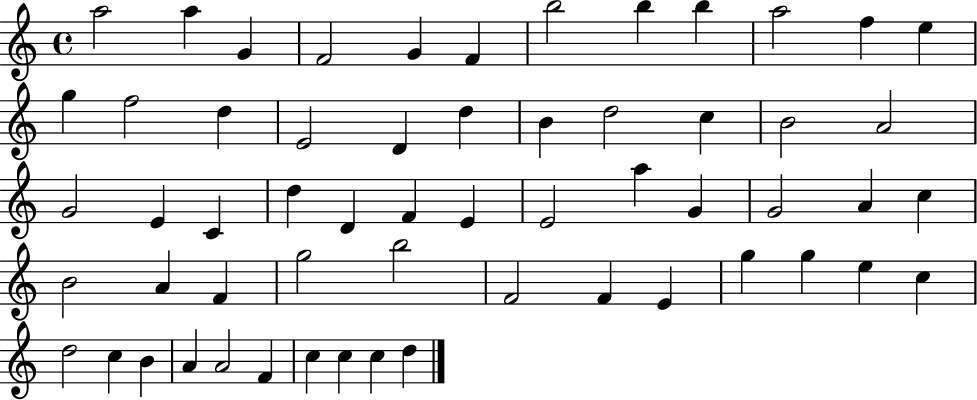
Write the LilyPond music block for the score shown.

{
  \clef treble
  \time 4/4
  \defaultTimeSignature
  \key c \major
  a''2 a''4 g'4 | f'2 g'4 f'4 | b''2 b''4 b''4 | a''2 f''4 e''4 | \break g''4 f''2 d''4 | e'2 d'4 d''4 | b'4 d''2 c''4 | b'2 a'2 | \break g'2 e'4 c'4 | d''4 d'4 f'4 e'4 | e'2 a''4 g'4 | g'2 a'4 c''4 | \break b'2 a'4 f'4 | g''2 b''2 | f'2 f'4 e'4 | g''4 g''4 e''4 c''4 | \break d''2 c''4 b'4 | a'4 a'2 f'4 | c''4 c''4 c''4 d''4 | \bar "|."
}